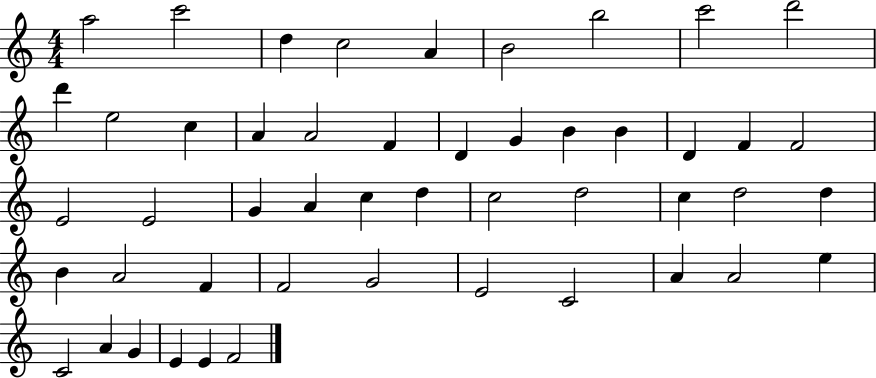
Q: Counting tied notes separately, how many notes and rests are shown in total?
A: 49